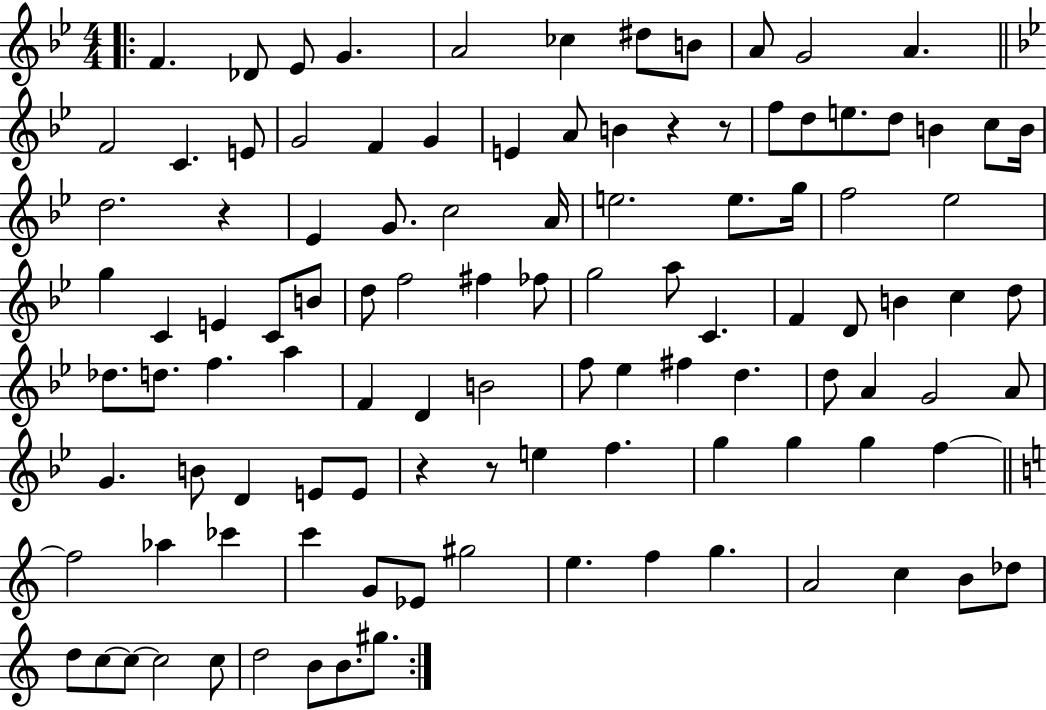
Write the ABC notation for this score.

X:1
T:
M:4/4
L:1/8
K:Bb
|: F3 _D E G3 | A4 _c2 ^d =B | A G4 A3 ||
K:Gm
F4 C3 =E | G4 F2 G2 | =E2 A =B2 z2 z | f d =e3/2 d =B2 c =B/2 |
d6 z2 | E2 G3/2 c4 A/2 | =e6 =e3/2 g/2 | f4 e4 |
g2 C2 =E2 C =B | d f4 ^f2 _f | g4 a C3 | F2 D =B2 c2 d |
_d3/2 =d3/2 f3 a2 | F2 D2 =B4 | f e2 ^f2 d3 | d A2 G4 A |
G3 =B D2 =E =E | z2 z =e2 f3 | g2 g2 g2 f2- ||
K:C
f4 _a2 _c'2 | c'2 G _E ^g4 | e3 f2 g3 | A4 c2 B _d |
d c- c- c4 c | d4 B B3/2 ^g3/2 :|